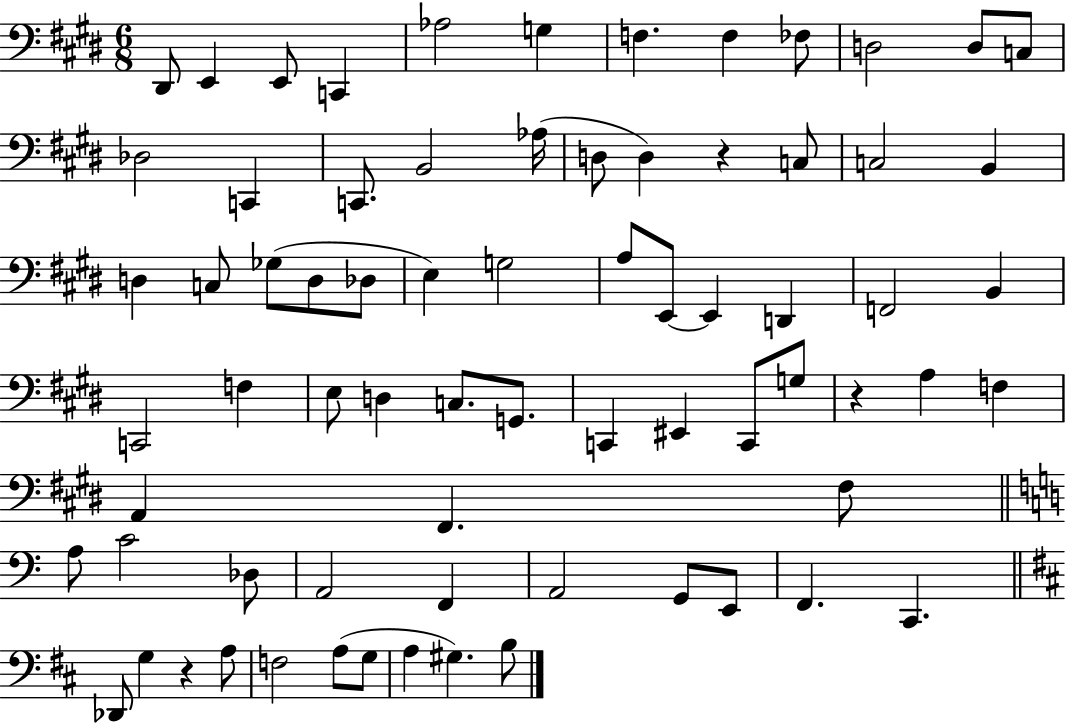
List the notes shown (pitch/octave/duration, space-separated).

D#2/e E2/q E2/e C2/q Ab3/h G3/q F3/q. F3/q Fb3/e D3/h D3/e C3/e Db3/h C2/q C2/e. B2/h Ab3/s D3/e D3/q R/q C3/e C3/h B2/q D3/q C3/e Gb3/e D3/e Db3/e E3/q G3/h A3/e E2/e E2/q D2/q F2/h B2/q C2/h F3/q E3/e D3/q C3/e. G2/e. C2/q E#2/q C2/e G3/e R/q A3/q F3/q A2/q F#2/q. F#3/e A3/e C4/h Db3/e A2/h F2/q A2/h G2/e E2/e F2/q. C2/q. Db2/e G3/q R/q A3/e F3/h A3/e G3/e A3/q G#3/q. B3/e